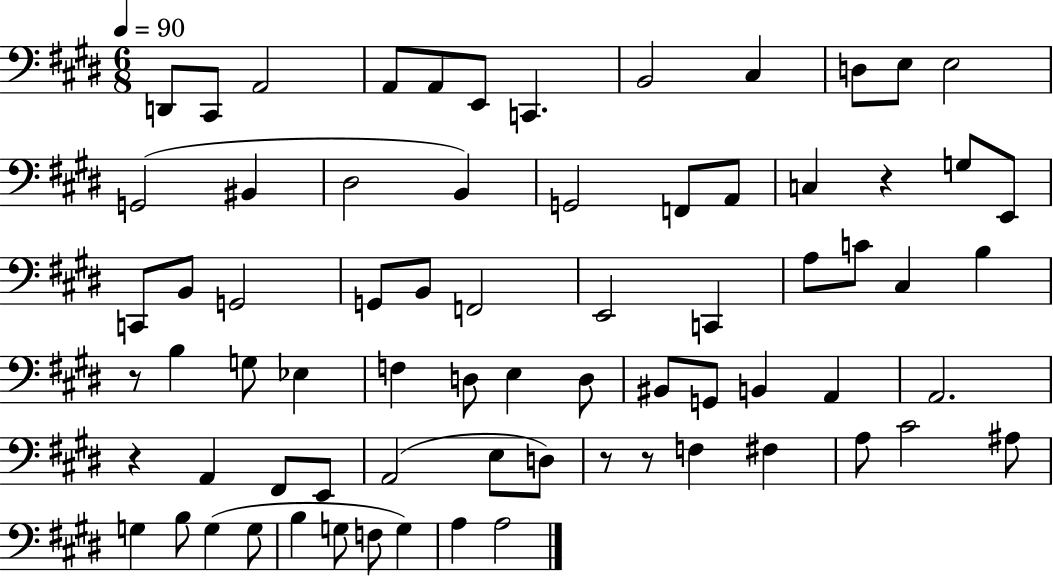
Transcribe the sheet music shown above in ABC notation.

X:1
T:
M:6/8
L:1/8
Q:1/4=90
K:E clef=bass
=D,, C,, A,,4 | A,, A,, E,, =C,,3 | B,,4 C,2 | =D, E, E,4 |
(=G,,4 ^B,,2 | D,4 B,,2) | =G,,4 =F,, A,, | =C,2 z2 =G, E,, |
=C,, B,, =G,,4 | =G,, B,, =F,,4 | E,,4 =C,,2 | A, =C ^C,2 B,2 |
z B,2 =G, _E,2 | =F,2 =D, E,2 =D, | ^B,, =G,, =B,,2 A,,2 | A,,6 |
z2 A,,2 F,, E,, | (A,,4 E, =D,) | z z =F,2 ^F,2 | A, C4 ^A, |
=G,2 B, (=G,2 =G, | B,2 =G, =F, =G,2) | A,2 A,4 |]